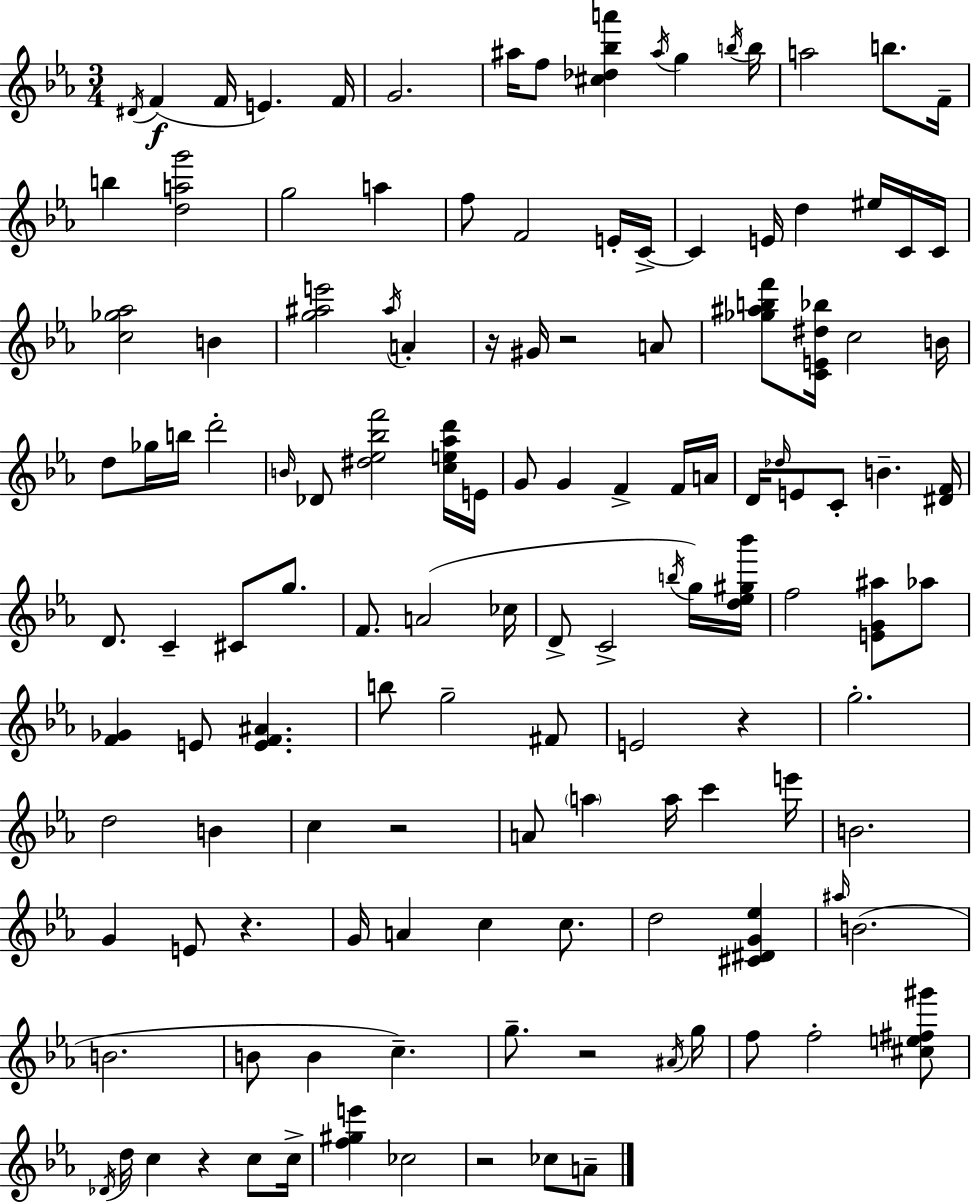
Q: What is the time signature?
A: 3/4